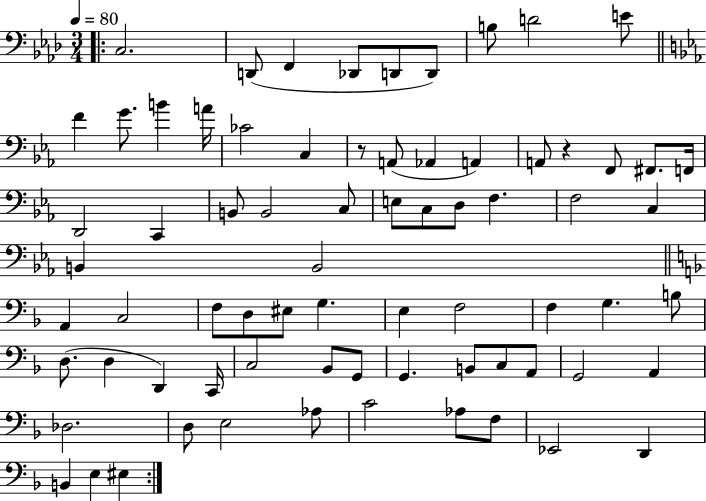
X:1
T:
M:3/4
L:1/8
Q:1/4=80
K:Ab clef=bass
|: C,6 | (=D,, F,,2 _D,, =D,, =D,,) | =B, =D4 =E ||
K:Eb clef=bass
F2 G3/2 =B2 =A/2 | _C4 =C,2 | z (=A,, _A,,2 =A,,2) | =A,, z2 F,, ^F,,3/2 =F,,/2 |
D,,4 C,,2 | =B,, =B,,4 C, | =E, C, D, F,3 | F,4 C,2 |
=B,,2 =B,,4 ||
K:F clef=bass
A,,2 C,4 | F, D, ^E, G,3 | E,2 F,4 | F,2 G,3 =B, |
(D,3/2 D,2 D,,2) C,,/2 | C,4 B,, G,, | G,,3 =B,, C, A,, | G,,4 A,,2 |
_D,6 | D, E,4 _A, | C4 _A, F, | _E,,4 D,,2 |
=B,,2 E,2 ^E,2 :|